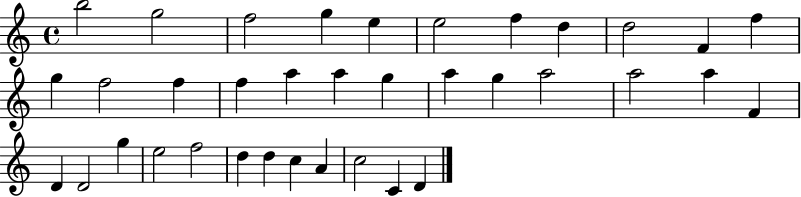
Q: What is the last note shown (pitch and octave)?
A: D4